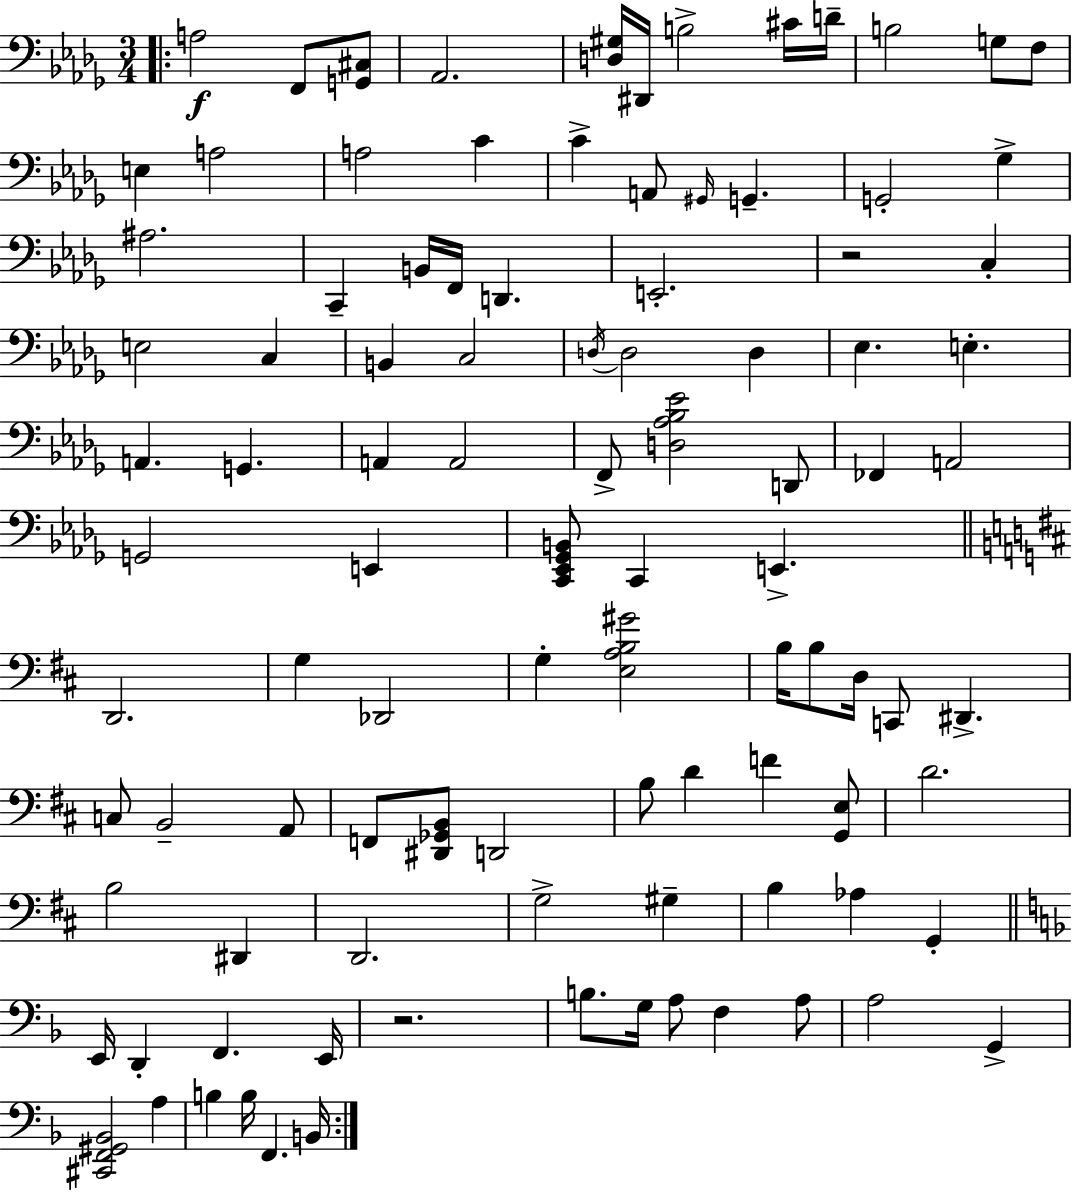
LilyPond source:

{
  \clef bass
  \numericTimeSignature
  \time 3/4
  \key bes \minor
  \repeat volta 2 { \bar ".|:" a2\f f,8 <g, cis>8 | aes,2. | <d gis>16 dis,16 b2-> cis'16 d'16-- | b2 g8 f8 | \break e4 a2 | a2 c'4 | c'4-> a,8 \grace { gis,16 } g,4.-- | g,2-. ges4-> | \break ais2. | c,4-- b,16 f,16 d,4. | e,2.-. | r2 c4-. | \break e2 c4 | b,4 c2 | \acciaccatura { d16 } d2 d4 | ees4. e4.-. | \break a,4. g,4. | a,4 a,2 | f,8-> <d aes bes ees'>2 d,8 | fes,4 a,2 | \break g,2 e,4 | <c, ees, ges, b,>8 c,4 e,4.-> | \bar "||" \break \key b \minor d,2. | g4 des,2 | g4-. <e a b gis'>2 | b16 b8 d16 c,8 dis,4.-> | \break c8 b,2-- a,8 | f,8 <dis, ges, b,>8 d,2 | b8 d'4 f'4 <g, e>8 | d'2. | \break b2 dis,4 | d,2. | g2-> gis4-- | b4 aes4 g,4-. | \break \bar "||" \break \key f \major e,16 d,4-. f,4. e,16 | r2. | b8. g16 a8 f4 a8 | a2 g,4-> | \break <cis, f, gis, bes,>2 a4 | b4 b16 f,4. b,16 | }
}